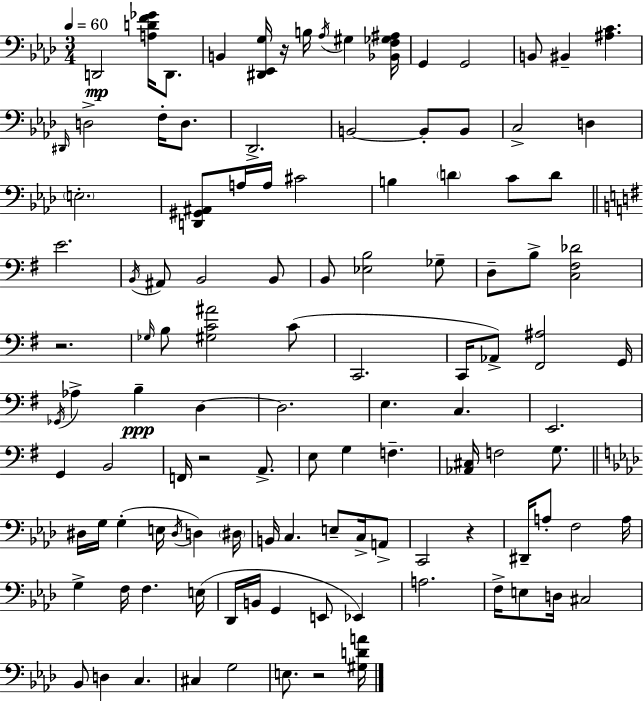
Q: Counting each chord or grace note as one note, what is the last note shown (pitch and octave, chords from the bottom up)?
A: [G#3,D4,A4]